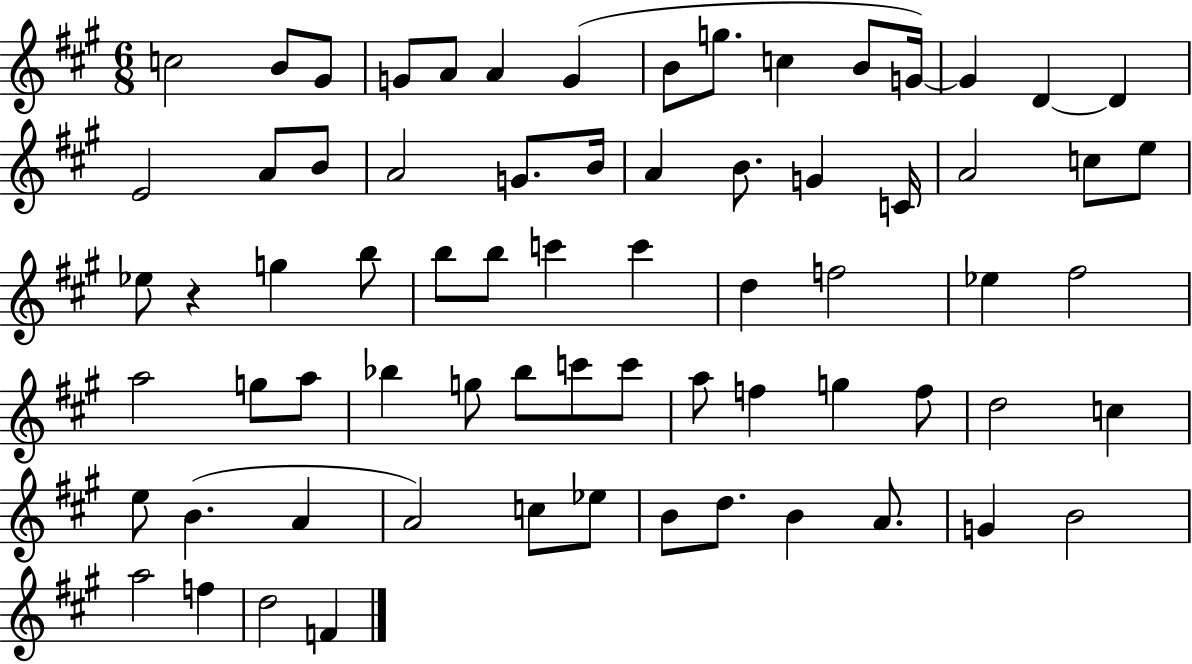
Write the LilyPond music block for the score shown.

{
  \clef treble
  \numericTimeSignature
  \time 6/8
  \key a \major
  c''2 b'8 gis'8 | g'8 a'8 a'4 g'4( | b'8 g''8. c''4 b'8 g'16~) | g'4 d'4~ d'4 | \break e'2 a'8 b'8 | a'2 g'8. b'16 | a'4 b'8. g'4 c'16 | a'2 c''8 e''8 | \break ees''8 r4 g''4 b''8 | b''8 b''8 c'''4 c'''4 | d''4 f''2 | ees''4 fis''2 | \break a''2 g''8 a''8 | bes''4 g''8 bes''8 c'''8 c'''8 | a''8 f''4 g''4 f''8 | d''2 c''4 | \break e''8 b'4.( a'4 | a'2) c''8 ees''8 | b'8 d''8. b'4 a'8. | g'4 b'2 | \break a''2 f''4 | d''2 f'4 | \bar "|."
}